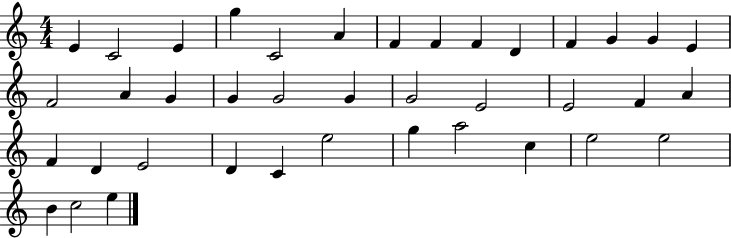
X:1
T:
M:4/4
L:1/8
K:C
E2 C4 E2 | g2 C4 A2 | F2 F2 F2 D2 | F2 G2 G2 E2 |
F4 A2 G2 | G2 G4 G2 | G4 E4 | E4 F2 A2 |
F2 D2 E4 | D2 C2 e4 | g2 a4 c2 | e4 e4 |
B2 c4 e2 |]